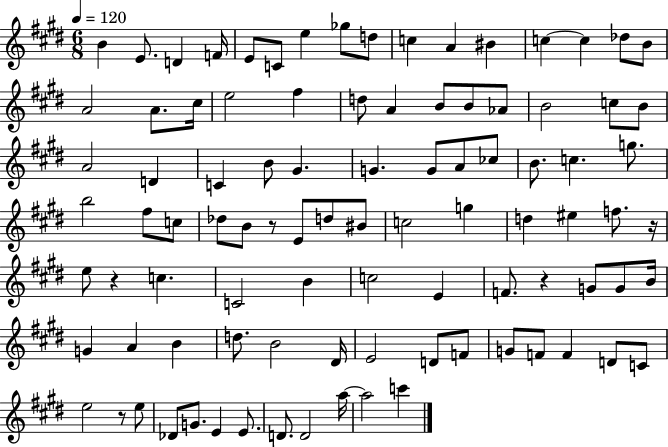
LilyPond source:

{
  \clef treble
  \numericTimeSignature
  \time 6/8
  \key e \major
  \tempo 4 = 120
  b'4 e'8. d'4 f'16 | e'8 c'8 e''4 ges''8 d''8 | c''4 a'4 bis'4 | c''4~ c''4 des''8 b'8 | \break a'2 a'8. cis''16 | e''2 fis''4 | d''8 a'4 b'8 b'8 aes'8 | b'2 c''8 b'8 | \break a'2 d'4 | c'4 b'8 gis'4. | g'4. g'8 a'8 ces''8 | b'8. c''4. g''8. | \break b''2 fis''8 c''8 | des''8 b'8 r8 e'8 d''8 bis'8 | c''2 g''4 | d''4 eis''4 f''8. r16 | \break e''8 r4 c''4. | c'2 b'4 | c''2 e'4 | f'8. r4 g'8 g'8 b'16 | \break g'4 a'4 b'4 | d''8. b'2 dis'16 | e'2 d'8 f'8 | g'8 f'8 f'4 d'8 c'8 | \break e''2 r8 e''8 | des'8 g'8. e'4 e'8. | d'8. d'2 a''16~ | a''2 c'''4 | \break \bar "|."
}